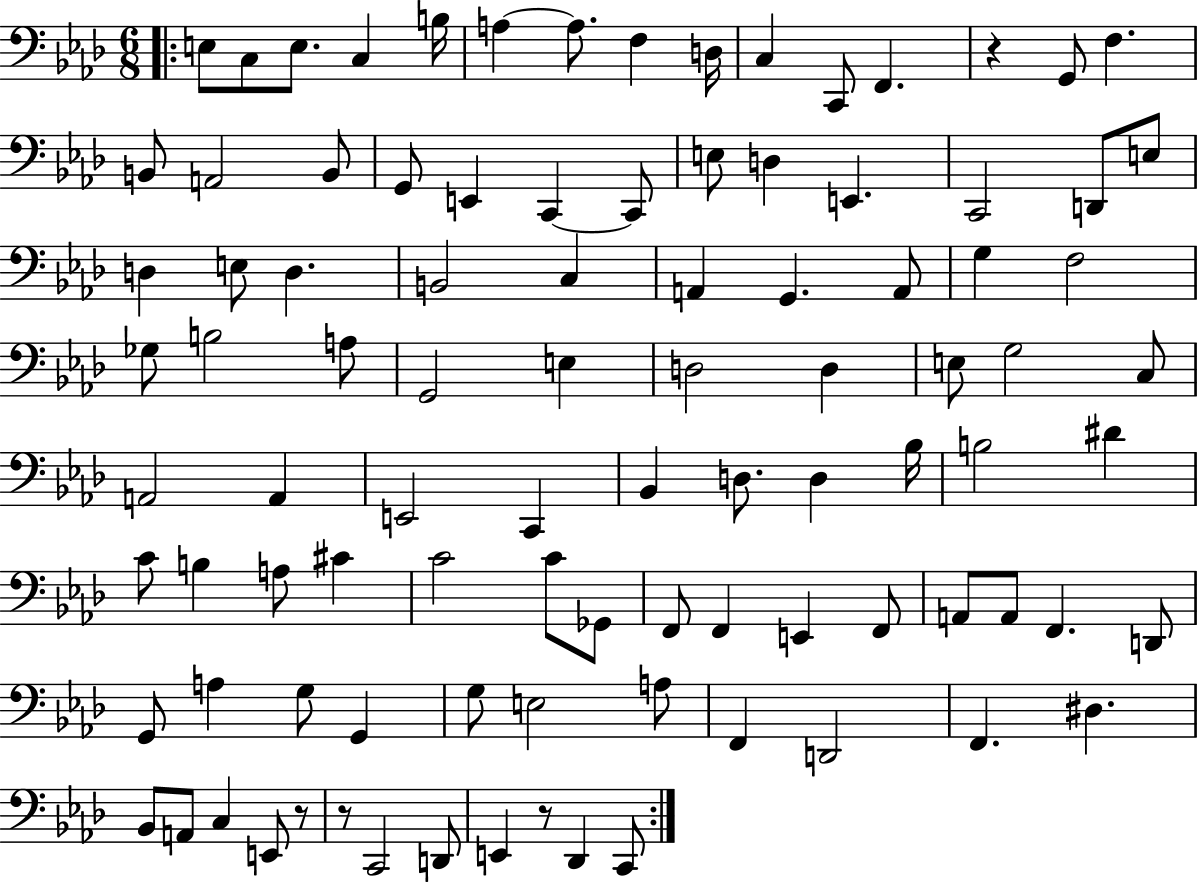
E3/e C3/e E3/e. C3/q B3/s A3/q A3/e. F3/q D3/s C3/q C2/e F2/q. R/q G2/e F3/q. B2/e A2/h B2/e G2/e E2/q C2/q C2/e E3/e D3/q E2/q. C2/h D2/e E3/e D3/q E3/e D3/q. B2/h C3/q A2/q G2/q. A2/e G3/q F3/h Gb3/e B3/h A3/e G2/h E3/q D3/h D3/q E3/e G3/h C3/e A2/h A2/q E2/h C2/q Bb2/q D3/e. D3/q Bb3/s B3/h D#4/q C4/e B3/q A3/e C#4/q C4/h C4/e Gb2/e F2/e F2/q E2/q F2/e A2/e A2/e F2/q. D2/e G2/e A3/q G3/e G2/q G3/e E3/h A3/e F2/q D2/h F2/q. D#3/q. Bb2/e A2/e C3/q E2/e R/e R/e C2/h D2/e E2/q R/e Db2/q C2/e